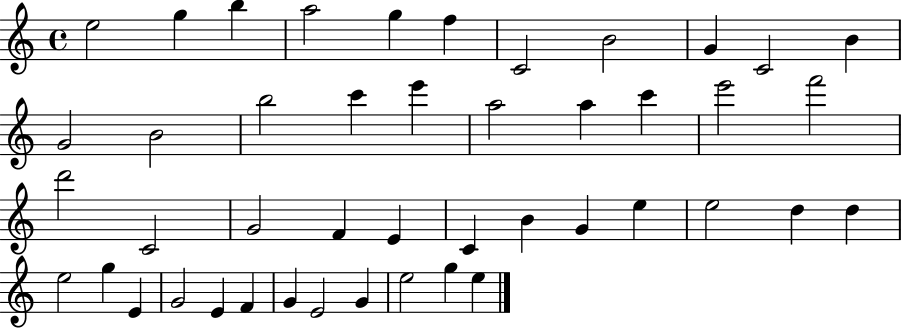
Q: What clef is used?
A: treble